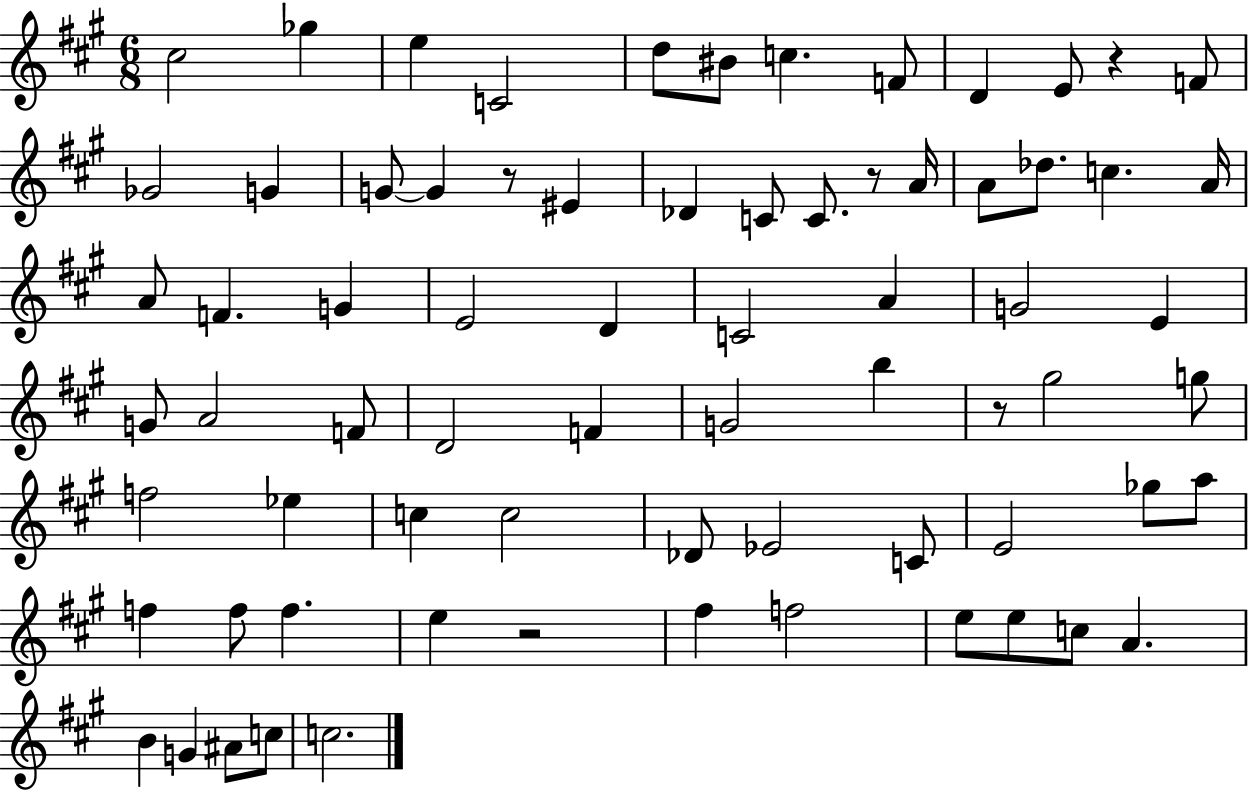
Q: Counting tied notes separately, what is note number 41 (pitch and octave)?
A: G#5